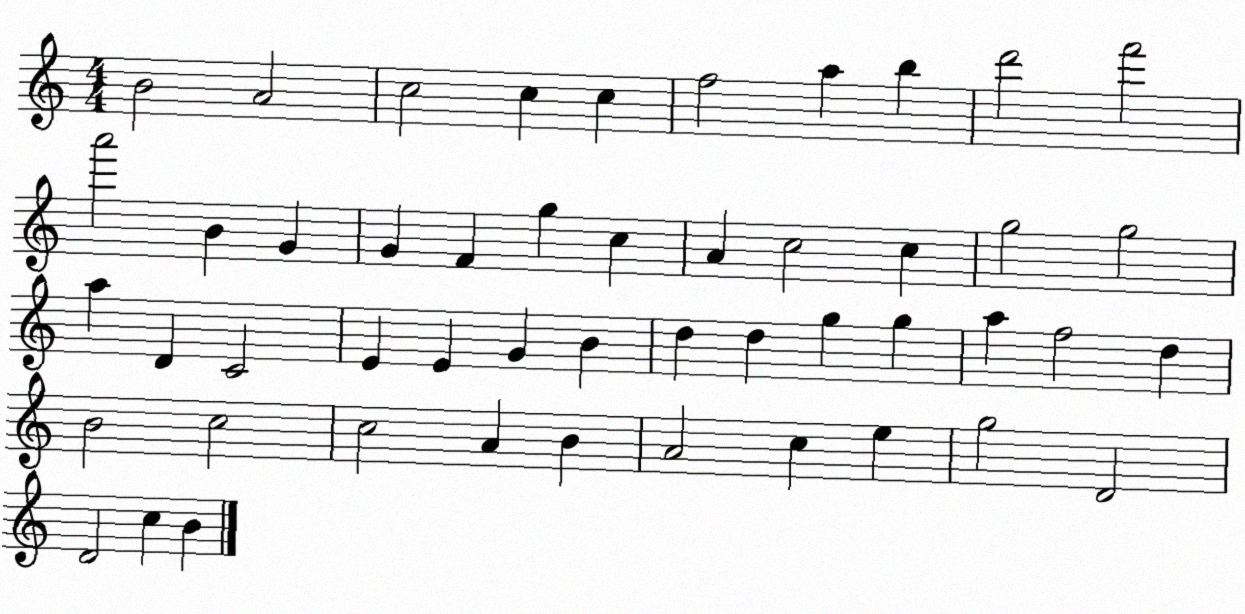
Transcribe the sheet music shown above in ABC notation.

X:1
T:
M:4/4
L:1/8
K:C
B4 A4 | c4 c2 c2 | f4 a2 b2 | d'4 f'4 |
a'4 B2 G2 | G2 F2 g2 c2 | A2 c4 c2 | g4 g4 |
a2 D2 C4 | E2 E2 G2 B2 | d2 d2 g2 g2 | a2 f4 d2 |
B4 c4 | c4 A2 B2 | A4 c2 e2 | g4 D4 |
D4 c2 B2 |]